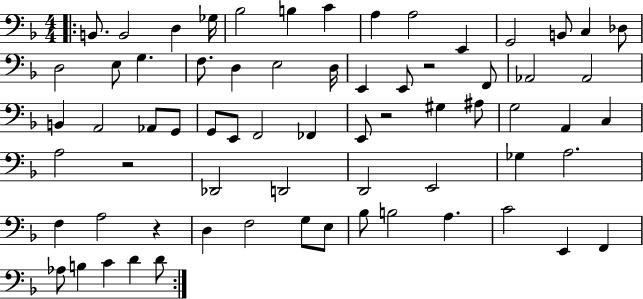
B2/e. B2/h D3/q Gb3/s Bb3/h B3/q C4/q A3/q A3/h E2/q G2/h B2/e C3/q Db3/e D3/h E3/e G3/q. F3/e. D3/q E3/h D3/s E2/q E2/e R/h F2/e Ab2/h Ab2/h B2/q A2/h Ab2/e G2/e G2/e E2/e F2/h Fb2/q E2/e R/h G#3/q A#3/e G3/h A2/q C3/q A3/h R/h Db2/h D2/h D2/h E2/h Gb3/q A3/h. F3/q A3/h R/q D3/q F3/h G3/e E3/e Bb3/e B3/h A3/q. C4/h E2/q F2/q Ab3/e B3/q C4/q D4/q D4/e